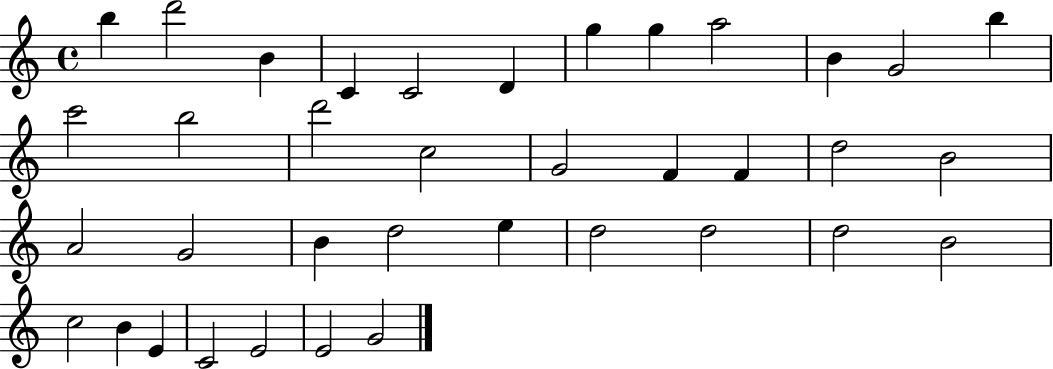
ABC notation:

X:1
T:
M:C
L:1/8
K:C
b2 d'4 B2 | C2 C4 D2 | g2 g2 a4 | B2 G4 b2 |
c'4 b4 | d'4 c4 | G4 F2 F2 | d4 B4 |
A4 G4 | B2 d4 e2 | d4 d4 | d4 B4 |
c4 B2 E2 | C4 E4 | E4 G4 |]